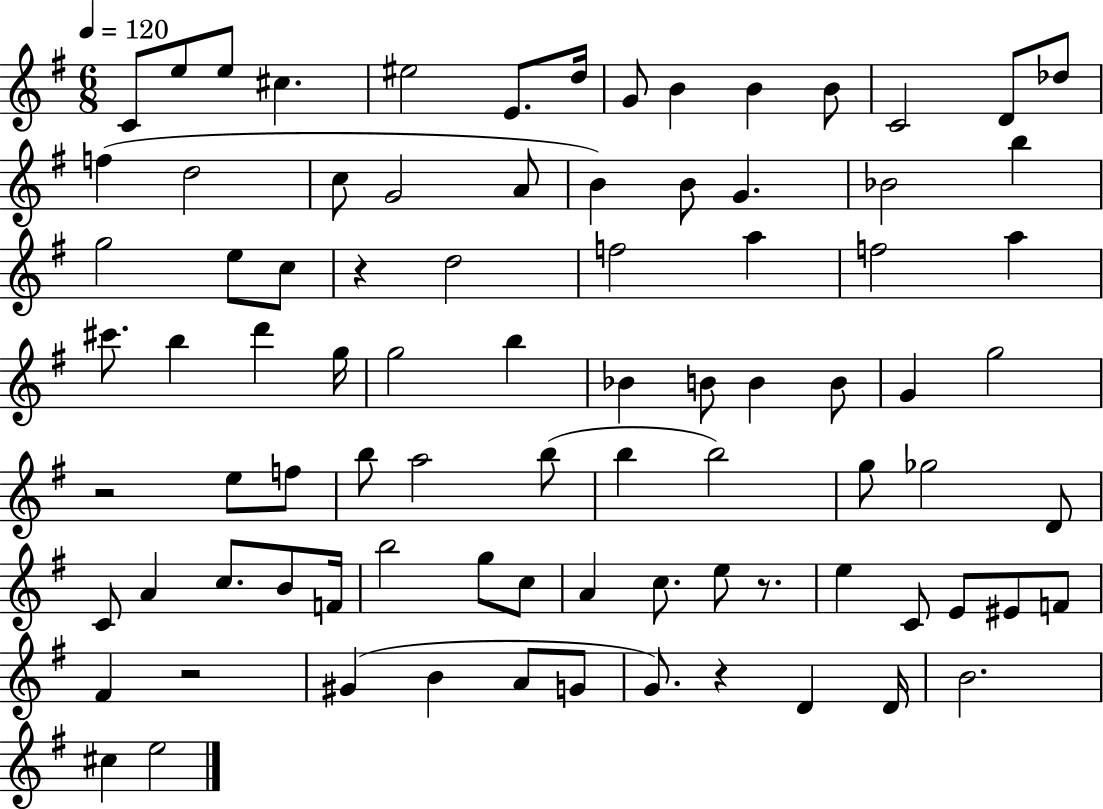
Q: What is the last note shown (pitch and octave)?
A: E5